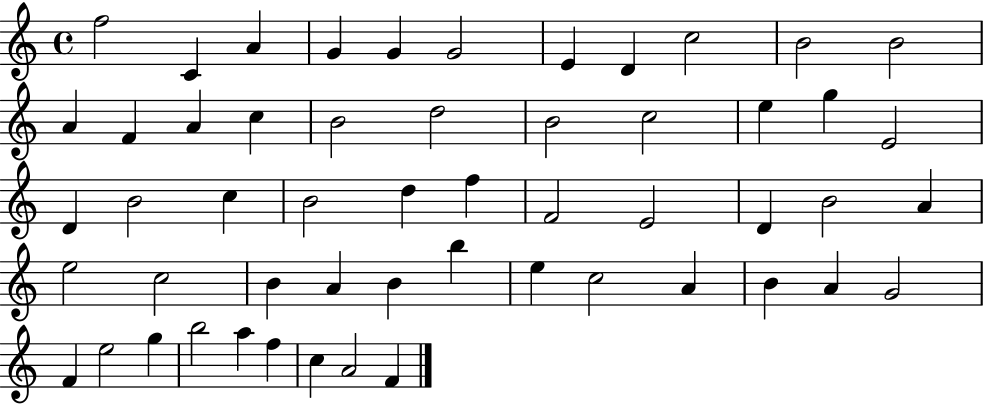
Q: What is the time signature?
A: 4/4